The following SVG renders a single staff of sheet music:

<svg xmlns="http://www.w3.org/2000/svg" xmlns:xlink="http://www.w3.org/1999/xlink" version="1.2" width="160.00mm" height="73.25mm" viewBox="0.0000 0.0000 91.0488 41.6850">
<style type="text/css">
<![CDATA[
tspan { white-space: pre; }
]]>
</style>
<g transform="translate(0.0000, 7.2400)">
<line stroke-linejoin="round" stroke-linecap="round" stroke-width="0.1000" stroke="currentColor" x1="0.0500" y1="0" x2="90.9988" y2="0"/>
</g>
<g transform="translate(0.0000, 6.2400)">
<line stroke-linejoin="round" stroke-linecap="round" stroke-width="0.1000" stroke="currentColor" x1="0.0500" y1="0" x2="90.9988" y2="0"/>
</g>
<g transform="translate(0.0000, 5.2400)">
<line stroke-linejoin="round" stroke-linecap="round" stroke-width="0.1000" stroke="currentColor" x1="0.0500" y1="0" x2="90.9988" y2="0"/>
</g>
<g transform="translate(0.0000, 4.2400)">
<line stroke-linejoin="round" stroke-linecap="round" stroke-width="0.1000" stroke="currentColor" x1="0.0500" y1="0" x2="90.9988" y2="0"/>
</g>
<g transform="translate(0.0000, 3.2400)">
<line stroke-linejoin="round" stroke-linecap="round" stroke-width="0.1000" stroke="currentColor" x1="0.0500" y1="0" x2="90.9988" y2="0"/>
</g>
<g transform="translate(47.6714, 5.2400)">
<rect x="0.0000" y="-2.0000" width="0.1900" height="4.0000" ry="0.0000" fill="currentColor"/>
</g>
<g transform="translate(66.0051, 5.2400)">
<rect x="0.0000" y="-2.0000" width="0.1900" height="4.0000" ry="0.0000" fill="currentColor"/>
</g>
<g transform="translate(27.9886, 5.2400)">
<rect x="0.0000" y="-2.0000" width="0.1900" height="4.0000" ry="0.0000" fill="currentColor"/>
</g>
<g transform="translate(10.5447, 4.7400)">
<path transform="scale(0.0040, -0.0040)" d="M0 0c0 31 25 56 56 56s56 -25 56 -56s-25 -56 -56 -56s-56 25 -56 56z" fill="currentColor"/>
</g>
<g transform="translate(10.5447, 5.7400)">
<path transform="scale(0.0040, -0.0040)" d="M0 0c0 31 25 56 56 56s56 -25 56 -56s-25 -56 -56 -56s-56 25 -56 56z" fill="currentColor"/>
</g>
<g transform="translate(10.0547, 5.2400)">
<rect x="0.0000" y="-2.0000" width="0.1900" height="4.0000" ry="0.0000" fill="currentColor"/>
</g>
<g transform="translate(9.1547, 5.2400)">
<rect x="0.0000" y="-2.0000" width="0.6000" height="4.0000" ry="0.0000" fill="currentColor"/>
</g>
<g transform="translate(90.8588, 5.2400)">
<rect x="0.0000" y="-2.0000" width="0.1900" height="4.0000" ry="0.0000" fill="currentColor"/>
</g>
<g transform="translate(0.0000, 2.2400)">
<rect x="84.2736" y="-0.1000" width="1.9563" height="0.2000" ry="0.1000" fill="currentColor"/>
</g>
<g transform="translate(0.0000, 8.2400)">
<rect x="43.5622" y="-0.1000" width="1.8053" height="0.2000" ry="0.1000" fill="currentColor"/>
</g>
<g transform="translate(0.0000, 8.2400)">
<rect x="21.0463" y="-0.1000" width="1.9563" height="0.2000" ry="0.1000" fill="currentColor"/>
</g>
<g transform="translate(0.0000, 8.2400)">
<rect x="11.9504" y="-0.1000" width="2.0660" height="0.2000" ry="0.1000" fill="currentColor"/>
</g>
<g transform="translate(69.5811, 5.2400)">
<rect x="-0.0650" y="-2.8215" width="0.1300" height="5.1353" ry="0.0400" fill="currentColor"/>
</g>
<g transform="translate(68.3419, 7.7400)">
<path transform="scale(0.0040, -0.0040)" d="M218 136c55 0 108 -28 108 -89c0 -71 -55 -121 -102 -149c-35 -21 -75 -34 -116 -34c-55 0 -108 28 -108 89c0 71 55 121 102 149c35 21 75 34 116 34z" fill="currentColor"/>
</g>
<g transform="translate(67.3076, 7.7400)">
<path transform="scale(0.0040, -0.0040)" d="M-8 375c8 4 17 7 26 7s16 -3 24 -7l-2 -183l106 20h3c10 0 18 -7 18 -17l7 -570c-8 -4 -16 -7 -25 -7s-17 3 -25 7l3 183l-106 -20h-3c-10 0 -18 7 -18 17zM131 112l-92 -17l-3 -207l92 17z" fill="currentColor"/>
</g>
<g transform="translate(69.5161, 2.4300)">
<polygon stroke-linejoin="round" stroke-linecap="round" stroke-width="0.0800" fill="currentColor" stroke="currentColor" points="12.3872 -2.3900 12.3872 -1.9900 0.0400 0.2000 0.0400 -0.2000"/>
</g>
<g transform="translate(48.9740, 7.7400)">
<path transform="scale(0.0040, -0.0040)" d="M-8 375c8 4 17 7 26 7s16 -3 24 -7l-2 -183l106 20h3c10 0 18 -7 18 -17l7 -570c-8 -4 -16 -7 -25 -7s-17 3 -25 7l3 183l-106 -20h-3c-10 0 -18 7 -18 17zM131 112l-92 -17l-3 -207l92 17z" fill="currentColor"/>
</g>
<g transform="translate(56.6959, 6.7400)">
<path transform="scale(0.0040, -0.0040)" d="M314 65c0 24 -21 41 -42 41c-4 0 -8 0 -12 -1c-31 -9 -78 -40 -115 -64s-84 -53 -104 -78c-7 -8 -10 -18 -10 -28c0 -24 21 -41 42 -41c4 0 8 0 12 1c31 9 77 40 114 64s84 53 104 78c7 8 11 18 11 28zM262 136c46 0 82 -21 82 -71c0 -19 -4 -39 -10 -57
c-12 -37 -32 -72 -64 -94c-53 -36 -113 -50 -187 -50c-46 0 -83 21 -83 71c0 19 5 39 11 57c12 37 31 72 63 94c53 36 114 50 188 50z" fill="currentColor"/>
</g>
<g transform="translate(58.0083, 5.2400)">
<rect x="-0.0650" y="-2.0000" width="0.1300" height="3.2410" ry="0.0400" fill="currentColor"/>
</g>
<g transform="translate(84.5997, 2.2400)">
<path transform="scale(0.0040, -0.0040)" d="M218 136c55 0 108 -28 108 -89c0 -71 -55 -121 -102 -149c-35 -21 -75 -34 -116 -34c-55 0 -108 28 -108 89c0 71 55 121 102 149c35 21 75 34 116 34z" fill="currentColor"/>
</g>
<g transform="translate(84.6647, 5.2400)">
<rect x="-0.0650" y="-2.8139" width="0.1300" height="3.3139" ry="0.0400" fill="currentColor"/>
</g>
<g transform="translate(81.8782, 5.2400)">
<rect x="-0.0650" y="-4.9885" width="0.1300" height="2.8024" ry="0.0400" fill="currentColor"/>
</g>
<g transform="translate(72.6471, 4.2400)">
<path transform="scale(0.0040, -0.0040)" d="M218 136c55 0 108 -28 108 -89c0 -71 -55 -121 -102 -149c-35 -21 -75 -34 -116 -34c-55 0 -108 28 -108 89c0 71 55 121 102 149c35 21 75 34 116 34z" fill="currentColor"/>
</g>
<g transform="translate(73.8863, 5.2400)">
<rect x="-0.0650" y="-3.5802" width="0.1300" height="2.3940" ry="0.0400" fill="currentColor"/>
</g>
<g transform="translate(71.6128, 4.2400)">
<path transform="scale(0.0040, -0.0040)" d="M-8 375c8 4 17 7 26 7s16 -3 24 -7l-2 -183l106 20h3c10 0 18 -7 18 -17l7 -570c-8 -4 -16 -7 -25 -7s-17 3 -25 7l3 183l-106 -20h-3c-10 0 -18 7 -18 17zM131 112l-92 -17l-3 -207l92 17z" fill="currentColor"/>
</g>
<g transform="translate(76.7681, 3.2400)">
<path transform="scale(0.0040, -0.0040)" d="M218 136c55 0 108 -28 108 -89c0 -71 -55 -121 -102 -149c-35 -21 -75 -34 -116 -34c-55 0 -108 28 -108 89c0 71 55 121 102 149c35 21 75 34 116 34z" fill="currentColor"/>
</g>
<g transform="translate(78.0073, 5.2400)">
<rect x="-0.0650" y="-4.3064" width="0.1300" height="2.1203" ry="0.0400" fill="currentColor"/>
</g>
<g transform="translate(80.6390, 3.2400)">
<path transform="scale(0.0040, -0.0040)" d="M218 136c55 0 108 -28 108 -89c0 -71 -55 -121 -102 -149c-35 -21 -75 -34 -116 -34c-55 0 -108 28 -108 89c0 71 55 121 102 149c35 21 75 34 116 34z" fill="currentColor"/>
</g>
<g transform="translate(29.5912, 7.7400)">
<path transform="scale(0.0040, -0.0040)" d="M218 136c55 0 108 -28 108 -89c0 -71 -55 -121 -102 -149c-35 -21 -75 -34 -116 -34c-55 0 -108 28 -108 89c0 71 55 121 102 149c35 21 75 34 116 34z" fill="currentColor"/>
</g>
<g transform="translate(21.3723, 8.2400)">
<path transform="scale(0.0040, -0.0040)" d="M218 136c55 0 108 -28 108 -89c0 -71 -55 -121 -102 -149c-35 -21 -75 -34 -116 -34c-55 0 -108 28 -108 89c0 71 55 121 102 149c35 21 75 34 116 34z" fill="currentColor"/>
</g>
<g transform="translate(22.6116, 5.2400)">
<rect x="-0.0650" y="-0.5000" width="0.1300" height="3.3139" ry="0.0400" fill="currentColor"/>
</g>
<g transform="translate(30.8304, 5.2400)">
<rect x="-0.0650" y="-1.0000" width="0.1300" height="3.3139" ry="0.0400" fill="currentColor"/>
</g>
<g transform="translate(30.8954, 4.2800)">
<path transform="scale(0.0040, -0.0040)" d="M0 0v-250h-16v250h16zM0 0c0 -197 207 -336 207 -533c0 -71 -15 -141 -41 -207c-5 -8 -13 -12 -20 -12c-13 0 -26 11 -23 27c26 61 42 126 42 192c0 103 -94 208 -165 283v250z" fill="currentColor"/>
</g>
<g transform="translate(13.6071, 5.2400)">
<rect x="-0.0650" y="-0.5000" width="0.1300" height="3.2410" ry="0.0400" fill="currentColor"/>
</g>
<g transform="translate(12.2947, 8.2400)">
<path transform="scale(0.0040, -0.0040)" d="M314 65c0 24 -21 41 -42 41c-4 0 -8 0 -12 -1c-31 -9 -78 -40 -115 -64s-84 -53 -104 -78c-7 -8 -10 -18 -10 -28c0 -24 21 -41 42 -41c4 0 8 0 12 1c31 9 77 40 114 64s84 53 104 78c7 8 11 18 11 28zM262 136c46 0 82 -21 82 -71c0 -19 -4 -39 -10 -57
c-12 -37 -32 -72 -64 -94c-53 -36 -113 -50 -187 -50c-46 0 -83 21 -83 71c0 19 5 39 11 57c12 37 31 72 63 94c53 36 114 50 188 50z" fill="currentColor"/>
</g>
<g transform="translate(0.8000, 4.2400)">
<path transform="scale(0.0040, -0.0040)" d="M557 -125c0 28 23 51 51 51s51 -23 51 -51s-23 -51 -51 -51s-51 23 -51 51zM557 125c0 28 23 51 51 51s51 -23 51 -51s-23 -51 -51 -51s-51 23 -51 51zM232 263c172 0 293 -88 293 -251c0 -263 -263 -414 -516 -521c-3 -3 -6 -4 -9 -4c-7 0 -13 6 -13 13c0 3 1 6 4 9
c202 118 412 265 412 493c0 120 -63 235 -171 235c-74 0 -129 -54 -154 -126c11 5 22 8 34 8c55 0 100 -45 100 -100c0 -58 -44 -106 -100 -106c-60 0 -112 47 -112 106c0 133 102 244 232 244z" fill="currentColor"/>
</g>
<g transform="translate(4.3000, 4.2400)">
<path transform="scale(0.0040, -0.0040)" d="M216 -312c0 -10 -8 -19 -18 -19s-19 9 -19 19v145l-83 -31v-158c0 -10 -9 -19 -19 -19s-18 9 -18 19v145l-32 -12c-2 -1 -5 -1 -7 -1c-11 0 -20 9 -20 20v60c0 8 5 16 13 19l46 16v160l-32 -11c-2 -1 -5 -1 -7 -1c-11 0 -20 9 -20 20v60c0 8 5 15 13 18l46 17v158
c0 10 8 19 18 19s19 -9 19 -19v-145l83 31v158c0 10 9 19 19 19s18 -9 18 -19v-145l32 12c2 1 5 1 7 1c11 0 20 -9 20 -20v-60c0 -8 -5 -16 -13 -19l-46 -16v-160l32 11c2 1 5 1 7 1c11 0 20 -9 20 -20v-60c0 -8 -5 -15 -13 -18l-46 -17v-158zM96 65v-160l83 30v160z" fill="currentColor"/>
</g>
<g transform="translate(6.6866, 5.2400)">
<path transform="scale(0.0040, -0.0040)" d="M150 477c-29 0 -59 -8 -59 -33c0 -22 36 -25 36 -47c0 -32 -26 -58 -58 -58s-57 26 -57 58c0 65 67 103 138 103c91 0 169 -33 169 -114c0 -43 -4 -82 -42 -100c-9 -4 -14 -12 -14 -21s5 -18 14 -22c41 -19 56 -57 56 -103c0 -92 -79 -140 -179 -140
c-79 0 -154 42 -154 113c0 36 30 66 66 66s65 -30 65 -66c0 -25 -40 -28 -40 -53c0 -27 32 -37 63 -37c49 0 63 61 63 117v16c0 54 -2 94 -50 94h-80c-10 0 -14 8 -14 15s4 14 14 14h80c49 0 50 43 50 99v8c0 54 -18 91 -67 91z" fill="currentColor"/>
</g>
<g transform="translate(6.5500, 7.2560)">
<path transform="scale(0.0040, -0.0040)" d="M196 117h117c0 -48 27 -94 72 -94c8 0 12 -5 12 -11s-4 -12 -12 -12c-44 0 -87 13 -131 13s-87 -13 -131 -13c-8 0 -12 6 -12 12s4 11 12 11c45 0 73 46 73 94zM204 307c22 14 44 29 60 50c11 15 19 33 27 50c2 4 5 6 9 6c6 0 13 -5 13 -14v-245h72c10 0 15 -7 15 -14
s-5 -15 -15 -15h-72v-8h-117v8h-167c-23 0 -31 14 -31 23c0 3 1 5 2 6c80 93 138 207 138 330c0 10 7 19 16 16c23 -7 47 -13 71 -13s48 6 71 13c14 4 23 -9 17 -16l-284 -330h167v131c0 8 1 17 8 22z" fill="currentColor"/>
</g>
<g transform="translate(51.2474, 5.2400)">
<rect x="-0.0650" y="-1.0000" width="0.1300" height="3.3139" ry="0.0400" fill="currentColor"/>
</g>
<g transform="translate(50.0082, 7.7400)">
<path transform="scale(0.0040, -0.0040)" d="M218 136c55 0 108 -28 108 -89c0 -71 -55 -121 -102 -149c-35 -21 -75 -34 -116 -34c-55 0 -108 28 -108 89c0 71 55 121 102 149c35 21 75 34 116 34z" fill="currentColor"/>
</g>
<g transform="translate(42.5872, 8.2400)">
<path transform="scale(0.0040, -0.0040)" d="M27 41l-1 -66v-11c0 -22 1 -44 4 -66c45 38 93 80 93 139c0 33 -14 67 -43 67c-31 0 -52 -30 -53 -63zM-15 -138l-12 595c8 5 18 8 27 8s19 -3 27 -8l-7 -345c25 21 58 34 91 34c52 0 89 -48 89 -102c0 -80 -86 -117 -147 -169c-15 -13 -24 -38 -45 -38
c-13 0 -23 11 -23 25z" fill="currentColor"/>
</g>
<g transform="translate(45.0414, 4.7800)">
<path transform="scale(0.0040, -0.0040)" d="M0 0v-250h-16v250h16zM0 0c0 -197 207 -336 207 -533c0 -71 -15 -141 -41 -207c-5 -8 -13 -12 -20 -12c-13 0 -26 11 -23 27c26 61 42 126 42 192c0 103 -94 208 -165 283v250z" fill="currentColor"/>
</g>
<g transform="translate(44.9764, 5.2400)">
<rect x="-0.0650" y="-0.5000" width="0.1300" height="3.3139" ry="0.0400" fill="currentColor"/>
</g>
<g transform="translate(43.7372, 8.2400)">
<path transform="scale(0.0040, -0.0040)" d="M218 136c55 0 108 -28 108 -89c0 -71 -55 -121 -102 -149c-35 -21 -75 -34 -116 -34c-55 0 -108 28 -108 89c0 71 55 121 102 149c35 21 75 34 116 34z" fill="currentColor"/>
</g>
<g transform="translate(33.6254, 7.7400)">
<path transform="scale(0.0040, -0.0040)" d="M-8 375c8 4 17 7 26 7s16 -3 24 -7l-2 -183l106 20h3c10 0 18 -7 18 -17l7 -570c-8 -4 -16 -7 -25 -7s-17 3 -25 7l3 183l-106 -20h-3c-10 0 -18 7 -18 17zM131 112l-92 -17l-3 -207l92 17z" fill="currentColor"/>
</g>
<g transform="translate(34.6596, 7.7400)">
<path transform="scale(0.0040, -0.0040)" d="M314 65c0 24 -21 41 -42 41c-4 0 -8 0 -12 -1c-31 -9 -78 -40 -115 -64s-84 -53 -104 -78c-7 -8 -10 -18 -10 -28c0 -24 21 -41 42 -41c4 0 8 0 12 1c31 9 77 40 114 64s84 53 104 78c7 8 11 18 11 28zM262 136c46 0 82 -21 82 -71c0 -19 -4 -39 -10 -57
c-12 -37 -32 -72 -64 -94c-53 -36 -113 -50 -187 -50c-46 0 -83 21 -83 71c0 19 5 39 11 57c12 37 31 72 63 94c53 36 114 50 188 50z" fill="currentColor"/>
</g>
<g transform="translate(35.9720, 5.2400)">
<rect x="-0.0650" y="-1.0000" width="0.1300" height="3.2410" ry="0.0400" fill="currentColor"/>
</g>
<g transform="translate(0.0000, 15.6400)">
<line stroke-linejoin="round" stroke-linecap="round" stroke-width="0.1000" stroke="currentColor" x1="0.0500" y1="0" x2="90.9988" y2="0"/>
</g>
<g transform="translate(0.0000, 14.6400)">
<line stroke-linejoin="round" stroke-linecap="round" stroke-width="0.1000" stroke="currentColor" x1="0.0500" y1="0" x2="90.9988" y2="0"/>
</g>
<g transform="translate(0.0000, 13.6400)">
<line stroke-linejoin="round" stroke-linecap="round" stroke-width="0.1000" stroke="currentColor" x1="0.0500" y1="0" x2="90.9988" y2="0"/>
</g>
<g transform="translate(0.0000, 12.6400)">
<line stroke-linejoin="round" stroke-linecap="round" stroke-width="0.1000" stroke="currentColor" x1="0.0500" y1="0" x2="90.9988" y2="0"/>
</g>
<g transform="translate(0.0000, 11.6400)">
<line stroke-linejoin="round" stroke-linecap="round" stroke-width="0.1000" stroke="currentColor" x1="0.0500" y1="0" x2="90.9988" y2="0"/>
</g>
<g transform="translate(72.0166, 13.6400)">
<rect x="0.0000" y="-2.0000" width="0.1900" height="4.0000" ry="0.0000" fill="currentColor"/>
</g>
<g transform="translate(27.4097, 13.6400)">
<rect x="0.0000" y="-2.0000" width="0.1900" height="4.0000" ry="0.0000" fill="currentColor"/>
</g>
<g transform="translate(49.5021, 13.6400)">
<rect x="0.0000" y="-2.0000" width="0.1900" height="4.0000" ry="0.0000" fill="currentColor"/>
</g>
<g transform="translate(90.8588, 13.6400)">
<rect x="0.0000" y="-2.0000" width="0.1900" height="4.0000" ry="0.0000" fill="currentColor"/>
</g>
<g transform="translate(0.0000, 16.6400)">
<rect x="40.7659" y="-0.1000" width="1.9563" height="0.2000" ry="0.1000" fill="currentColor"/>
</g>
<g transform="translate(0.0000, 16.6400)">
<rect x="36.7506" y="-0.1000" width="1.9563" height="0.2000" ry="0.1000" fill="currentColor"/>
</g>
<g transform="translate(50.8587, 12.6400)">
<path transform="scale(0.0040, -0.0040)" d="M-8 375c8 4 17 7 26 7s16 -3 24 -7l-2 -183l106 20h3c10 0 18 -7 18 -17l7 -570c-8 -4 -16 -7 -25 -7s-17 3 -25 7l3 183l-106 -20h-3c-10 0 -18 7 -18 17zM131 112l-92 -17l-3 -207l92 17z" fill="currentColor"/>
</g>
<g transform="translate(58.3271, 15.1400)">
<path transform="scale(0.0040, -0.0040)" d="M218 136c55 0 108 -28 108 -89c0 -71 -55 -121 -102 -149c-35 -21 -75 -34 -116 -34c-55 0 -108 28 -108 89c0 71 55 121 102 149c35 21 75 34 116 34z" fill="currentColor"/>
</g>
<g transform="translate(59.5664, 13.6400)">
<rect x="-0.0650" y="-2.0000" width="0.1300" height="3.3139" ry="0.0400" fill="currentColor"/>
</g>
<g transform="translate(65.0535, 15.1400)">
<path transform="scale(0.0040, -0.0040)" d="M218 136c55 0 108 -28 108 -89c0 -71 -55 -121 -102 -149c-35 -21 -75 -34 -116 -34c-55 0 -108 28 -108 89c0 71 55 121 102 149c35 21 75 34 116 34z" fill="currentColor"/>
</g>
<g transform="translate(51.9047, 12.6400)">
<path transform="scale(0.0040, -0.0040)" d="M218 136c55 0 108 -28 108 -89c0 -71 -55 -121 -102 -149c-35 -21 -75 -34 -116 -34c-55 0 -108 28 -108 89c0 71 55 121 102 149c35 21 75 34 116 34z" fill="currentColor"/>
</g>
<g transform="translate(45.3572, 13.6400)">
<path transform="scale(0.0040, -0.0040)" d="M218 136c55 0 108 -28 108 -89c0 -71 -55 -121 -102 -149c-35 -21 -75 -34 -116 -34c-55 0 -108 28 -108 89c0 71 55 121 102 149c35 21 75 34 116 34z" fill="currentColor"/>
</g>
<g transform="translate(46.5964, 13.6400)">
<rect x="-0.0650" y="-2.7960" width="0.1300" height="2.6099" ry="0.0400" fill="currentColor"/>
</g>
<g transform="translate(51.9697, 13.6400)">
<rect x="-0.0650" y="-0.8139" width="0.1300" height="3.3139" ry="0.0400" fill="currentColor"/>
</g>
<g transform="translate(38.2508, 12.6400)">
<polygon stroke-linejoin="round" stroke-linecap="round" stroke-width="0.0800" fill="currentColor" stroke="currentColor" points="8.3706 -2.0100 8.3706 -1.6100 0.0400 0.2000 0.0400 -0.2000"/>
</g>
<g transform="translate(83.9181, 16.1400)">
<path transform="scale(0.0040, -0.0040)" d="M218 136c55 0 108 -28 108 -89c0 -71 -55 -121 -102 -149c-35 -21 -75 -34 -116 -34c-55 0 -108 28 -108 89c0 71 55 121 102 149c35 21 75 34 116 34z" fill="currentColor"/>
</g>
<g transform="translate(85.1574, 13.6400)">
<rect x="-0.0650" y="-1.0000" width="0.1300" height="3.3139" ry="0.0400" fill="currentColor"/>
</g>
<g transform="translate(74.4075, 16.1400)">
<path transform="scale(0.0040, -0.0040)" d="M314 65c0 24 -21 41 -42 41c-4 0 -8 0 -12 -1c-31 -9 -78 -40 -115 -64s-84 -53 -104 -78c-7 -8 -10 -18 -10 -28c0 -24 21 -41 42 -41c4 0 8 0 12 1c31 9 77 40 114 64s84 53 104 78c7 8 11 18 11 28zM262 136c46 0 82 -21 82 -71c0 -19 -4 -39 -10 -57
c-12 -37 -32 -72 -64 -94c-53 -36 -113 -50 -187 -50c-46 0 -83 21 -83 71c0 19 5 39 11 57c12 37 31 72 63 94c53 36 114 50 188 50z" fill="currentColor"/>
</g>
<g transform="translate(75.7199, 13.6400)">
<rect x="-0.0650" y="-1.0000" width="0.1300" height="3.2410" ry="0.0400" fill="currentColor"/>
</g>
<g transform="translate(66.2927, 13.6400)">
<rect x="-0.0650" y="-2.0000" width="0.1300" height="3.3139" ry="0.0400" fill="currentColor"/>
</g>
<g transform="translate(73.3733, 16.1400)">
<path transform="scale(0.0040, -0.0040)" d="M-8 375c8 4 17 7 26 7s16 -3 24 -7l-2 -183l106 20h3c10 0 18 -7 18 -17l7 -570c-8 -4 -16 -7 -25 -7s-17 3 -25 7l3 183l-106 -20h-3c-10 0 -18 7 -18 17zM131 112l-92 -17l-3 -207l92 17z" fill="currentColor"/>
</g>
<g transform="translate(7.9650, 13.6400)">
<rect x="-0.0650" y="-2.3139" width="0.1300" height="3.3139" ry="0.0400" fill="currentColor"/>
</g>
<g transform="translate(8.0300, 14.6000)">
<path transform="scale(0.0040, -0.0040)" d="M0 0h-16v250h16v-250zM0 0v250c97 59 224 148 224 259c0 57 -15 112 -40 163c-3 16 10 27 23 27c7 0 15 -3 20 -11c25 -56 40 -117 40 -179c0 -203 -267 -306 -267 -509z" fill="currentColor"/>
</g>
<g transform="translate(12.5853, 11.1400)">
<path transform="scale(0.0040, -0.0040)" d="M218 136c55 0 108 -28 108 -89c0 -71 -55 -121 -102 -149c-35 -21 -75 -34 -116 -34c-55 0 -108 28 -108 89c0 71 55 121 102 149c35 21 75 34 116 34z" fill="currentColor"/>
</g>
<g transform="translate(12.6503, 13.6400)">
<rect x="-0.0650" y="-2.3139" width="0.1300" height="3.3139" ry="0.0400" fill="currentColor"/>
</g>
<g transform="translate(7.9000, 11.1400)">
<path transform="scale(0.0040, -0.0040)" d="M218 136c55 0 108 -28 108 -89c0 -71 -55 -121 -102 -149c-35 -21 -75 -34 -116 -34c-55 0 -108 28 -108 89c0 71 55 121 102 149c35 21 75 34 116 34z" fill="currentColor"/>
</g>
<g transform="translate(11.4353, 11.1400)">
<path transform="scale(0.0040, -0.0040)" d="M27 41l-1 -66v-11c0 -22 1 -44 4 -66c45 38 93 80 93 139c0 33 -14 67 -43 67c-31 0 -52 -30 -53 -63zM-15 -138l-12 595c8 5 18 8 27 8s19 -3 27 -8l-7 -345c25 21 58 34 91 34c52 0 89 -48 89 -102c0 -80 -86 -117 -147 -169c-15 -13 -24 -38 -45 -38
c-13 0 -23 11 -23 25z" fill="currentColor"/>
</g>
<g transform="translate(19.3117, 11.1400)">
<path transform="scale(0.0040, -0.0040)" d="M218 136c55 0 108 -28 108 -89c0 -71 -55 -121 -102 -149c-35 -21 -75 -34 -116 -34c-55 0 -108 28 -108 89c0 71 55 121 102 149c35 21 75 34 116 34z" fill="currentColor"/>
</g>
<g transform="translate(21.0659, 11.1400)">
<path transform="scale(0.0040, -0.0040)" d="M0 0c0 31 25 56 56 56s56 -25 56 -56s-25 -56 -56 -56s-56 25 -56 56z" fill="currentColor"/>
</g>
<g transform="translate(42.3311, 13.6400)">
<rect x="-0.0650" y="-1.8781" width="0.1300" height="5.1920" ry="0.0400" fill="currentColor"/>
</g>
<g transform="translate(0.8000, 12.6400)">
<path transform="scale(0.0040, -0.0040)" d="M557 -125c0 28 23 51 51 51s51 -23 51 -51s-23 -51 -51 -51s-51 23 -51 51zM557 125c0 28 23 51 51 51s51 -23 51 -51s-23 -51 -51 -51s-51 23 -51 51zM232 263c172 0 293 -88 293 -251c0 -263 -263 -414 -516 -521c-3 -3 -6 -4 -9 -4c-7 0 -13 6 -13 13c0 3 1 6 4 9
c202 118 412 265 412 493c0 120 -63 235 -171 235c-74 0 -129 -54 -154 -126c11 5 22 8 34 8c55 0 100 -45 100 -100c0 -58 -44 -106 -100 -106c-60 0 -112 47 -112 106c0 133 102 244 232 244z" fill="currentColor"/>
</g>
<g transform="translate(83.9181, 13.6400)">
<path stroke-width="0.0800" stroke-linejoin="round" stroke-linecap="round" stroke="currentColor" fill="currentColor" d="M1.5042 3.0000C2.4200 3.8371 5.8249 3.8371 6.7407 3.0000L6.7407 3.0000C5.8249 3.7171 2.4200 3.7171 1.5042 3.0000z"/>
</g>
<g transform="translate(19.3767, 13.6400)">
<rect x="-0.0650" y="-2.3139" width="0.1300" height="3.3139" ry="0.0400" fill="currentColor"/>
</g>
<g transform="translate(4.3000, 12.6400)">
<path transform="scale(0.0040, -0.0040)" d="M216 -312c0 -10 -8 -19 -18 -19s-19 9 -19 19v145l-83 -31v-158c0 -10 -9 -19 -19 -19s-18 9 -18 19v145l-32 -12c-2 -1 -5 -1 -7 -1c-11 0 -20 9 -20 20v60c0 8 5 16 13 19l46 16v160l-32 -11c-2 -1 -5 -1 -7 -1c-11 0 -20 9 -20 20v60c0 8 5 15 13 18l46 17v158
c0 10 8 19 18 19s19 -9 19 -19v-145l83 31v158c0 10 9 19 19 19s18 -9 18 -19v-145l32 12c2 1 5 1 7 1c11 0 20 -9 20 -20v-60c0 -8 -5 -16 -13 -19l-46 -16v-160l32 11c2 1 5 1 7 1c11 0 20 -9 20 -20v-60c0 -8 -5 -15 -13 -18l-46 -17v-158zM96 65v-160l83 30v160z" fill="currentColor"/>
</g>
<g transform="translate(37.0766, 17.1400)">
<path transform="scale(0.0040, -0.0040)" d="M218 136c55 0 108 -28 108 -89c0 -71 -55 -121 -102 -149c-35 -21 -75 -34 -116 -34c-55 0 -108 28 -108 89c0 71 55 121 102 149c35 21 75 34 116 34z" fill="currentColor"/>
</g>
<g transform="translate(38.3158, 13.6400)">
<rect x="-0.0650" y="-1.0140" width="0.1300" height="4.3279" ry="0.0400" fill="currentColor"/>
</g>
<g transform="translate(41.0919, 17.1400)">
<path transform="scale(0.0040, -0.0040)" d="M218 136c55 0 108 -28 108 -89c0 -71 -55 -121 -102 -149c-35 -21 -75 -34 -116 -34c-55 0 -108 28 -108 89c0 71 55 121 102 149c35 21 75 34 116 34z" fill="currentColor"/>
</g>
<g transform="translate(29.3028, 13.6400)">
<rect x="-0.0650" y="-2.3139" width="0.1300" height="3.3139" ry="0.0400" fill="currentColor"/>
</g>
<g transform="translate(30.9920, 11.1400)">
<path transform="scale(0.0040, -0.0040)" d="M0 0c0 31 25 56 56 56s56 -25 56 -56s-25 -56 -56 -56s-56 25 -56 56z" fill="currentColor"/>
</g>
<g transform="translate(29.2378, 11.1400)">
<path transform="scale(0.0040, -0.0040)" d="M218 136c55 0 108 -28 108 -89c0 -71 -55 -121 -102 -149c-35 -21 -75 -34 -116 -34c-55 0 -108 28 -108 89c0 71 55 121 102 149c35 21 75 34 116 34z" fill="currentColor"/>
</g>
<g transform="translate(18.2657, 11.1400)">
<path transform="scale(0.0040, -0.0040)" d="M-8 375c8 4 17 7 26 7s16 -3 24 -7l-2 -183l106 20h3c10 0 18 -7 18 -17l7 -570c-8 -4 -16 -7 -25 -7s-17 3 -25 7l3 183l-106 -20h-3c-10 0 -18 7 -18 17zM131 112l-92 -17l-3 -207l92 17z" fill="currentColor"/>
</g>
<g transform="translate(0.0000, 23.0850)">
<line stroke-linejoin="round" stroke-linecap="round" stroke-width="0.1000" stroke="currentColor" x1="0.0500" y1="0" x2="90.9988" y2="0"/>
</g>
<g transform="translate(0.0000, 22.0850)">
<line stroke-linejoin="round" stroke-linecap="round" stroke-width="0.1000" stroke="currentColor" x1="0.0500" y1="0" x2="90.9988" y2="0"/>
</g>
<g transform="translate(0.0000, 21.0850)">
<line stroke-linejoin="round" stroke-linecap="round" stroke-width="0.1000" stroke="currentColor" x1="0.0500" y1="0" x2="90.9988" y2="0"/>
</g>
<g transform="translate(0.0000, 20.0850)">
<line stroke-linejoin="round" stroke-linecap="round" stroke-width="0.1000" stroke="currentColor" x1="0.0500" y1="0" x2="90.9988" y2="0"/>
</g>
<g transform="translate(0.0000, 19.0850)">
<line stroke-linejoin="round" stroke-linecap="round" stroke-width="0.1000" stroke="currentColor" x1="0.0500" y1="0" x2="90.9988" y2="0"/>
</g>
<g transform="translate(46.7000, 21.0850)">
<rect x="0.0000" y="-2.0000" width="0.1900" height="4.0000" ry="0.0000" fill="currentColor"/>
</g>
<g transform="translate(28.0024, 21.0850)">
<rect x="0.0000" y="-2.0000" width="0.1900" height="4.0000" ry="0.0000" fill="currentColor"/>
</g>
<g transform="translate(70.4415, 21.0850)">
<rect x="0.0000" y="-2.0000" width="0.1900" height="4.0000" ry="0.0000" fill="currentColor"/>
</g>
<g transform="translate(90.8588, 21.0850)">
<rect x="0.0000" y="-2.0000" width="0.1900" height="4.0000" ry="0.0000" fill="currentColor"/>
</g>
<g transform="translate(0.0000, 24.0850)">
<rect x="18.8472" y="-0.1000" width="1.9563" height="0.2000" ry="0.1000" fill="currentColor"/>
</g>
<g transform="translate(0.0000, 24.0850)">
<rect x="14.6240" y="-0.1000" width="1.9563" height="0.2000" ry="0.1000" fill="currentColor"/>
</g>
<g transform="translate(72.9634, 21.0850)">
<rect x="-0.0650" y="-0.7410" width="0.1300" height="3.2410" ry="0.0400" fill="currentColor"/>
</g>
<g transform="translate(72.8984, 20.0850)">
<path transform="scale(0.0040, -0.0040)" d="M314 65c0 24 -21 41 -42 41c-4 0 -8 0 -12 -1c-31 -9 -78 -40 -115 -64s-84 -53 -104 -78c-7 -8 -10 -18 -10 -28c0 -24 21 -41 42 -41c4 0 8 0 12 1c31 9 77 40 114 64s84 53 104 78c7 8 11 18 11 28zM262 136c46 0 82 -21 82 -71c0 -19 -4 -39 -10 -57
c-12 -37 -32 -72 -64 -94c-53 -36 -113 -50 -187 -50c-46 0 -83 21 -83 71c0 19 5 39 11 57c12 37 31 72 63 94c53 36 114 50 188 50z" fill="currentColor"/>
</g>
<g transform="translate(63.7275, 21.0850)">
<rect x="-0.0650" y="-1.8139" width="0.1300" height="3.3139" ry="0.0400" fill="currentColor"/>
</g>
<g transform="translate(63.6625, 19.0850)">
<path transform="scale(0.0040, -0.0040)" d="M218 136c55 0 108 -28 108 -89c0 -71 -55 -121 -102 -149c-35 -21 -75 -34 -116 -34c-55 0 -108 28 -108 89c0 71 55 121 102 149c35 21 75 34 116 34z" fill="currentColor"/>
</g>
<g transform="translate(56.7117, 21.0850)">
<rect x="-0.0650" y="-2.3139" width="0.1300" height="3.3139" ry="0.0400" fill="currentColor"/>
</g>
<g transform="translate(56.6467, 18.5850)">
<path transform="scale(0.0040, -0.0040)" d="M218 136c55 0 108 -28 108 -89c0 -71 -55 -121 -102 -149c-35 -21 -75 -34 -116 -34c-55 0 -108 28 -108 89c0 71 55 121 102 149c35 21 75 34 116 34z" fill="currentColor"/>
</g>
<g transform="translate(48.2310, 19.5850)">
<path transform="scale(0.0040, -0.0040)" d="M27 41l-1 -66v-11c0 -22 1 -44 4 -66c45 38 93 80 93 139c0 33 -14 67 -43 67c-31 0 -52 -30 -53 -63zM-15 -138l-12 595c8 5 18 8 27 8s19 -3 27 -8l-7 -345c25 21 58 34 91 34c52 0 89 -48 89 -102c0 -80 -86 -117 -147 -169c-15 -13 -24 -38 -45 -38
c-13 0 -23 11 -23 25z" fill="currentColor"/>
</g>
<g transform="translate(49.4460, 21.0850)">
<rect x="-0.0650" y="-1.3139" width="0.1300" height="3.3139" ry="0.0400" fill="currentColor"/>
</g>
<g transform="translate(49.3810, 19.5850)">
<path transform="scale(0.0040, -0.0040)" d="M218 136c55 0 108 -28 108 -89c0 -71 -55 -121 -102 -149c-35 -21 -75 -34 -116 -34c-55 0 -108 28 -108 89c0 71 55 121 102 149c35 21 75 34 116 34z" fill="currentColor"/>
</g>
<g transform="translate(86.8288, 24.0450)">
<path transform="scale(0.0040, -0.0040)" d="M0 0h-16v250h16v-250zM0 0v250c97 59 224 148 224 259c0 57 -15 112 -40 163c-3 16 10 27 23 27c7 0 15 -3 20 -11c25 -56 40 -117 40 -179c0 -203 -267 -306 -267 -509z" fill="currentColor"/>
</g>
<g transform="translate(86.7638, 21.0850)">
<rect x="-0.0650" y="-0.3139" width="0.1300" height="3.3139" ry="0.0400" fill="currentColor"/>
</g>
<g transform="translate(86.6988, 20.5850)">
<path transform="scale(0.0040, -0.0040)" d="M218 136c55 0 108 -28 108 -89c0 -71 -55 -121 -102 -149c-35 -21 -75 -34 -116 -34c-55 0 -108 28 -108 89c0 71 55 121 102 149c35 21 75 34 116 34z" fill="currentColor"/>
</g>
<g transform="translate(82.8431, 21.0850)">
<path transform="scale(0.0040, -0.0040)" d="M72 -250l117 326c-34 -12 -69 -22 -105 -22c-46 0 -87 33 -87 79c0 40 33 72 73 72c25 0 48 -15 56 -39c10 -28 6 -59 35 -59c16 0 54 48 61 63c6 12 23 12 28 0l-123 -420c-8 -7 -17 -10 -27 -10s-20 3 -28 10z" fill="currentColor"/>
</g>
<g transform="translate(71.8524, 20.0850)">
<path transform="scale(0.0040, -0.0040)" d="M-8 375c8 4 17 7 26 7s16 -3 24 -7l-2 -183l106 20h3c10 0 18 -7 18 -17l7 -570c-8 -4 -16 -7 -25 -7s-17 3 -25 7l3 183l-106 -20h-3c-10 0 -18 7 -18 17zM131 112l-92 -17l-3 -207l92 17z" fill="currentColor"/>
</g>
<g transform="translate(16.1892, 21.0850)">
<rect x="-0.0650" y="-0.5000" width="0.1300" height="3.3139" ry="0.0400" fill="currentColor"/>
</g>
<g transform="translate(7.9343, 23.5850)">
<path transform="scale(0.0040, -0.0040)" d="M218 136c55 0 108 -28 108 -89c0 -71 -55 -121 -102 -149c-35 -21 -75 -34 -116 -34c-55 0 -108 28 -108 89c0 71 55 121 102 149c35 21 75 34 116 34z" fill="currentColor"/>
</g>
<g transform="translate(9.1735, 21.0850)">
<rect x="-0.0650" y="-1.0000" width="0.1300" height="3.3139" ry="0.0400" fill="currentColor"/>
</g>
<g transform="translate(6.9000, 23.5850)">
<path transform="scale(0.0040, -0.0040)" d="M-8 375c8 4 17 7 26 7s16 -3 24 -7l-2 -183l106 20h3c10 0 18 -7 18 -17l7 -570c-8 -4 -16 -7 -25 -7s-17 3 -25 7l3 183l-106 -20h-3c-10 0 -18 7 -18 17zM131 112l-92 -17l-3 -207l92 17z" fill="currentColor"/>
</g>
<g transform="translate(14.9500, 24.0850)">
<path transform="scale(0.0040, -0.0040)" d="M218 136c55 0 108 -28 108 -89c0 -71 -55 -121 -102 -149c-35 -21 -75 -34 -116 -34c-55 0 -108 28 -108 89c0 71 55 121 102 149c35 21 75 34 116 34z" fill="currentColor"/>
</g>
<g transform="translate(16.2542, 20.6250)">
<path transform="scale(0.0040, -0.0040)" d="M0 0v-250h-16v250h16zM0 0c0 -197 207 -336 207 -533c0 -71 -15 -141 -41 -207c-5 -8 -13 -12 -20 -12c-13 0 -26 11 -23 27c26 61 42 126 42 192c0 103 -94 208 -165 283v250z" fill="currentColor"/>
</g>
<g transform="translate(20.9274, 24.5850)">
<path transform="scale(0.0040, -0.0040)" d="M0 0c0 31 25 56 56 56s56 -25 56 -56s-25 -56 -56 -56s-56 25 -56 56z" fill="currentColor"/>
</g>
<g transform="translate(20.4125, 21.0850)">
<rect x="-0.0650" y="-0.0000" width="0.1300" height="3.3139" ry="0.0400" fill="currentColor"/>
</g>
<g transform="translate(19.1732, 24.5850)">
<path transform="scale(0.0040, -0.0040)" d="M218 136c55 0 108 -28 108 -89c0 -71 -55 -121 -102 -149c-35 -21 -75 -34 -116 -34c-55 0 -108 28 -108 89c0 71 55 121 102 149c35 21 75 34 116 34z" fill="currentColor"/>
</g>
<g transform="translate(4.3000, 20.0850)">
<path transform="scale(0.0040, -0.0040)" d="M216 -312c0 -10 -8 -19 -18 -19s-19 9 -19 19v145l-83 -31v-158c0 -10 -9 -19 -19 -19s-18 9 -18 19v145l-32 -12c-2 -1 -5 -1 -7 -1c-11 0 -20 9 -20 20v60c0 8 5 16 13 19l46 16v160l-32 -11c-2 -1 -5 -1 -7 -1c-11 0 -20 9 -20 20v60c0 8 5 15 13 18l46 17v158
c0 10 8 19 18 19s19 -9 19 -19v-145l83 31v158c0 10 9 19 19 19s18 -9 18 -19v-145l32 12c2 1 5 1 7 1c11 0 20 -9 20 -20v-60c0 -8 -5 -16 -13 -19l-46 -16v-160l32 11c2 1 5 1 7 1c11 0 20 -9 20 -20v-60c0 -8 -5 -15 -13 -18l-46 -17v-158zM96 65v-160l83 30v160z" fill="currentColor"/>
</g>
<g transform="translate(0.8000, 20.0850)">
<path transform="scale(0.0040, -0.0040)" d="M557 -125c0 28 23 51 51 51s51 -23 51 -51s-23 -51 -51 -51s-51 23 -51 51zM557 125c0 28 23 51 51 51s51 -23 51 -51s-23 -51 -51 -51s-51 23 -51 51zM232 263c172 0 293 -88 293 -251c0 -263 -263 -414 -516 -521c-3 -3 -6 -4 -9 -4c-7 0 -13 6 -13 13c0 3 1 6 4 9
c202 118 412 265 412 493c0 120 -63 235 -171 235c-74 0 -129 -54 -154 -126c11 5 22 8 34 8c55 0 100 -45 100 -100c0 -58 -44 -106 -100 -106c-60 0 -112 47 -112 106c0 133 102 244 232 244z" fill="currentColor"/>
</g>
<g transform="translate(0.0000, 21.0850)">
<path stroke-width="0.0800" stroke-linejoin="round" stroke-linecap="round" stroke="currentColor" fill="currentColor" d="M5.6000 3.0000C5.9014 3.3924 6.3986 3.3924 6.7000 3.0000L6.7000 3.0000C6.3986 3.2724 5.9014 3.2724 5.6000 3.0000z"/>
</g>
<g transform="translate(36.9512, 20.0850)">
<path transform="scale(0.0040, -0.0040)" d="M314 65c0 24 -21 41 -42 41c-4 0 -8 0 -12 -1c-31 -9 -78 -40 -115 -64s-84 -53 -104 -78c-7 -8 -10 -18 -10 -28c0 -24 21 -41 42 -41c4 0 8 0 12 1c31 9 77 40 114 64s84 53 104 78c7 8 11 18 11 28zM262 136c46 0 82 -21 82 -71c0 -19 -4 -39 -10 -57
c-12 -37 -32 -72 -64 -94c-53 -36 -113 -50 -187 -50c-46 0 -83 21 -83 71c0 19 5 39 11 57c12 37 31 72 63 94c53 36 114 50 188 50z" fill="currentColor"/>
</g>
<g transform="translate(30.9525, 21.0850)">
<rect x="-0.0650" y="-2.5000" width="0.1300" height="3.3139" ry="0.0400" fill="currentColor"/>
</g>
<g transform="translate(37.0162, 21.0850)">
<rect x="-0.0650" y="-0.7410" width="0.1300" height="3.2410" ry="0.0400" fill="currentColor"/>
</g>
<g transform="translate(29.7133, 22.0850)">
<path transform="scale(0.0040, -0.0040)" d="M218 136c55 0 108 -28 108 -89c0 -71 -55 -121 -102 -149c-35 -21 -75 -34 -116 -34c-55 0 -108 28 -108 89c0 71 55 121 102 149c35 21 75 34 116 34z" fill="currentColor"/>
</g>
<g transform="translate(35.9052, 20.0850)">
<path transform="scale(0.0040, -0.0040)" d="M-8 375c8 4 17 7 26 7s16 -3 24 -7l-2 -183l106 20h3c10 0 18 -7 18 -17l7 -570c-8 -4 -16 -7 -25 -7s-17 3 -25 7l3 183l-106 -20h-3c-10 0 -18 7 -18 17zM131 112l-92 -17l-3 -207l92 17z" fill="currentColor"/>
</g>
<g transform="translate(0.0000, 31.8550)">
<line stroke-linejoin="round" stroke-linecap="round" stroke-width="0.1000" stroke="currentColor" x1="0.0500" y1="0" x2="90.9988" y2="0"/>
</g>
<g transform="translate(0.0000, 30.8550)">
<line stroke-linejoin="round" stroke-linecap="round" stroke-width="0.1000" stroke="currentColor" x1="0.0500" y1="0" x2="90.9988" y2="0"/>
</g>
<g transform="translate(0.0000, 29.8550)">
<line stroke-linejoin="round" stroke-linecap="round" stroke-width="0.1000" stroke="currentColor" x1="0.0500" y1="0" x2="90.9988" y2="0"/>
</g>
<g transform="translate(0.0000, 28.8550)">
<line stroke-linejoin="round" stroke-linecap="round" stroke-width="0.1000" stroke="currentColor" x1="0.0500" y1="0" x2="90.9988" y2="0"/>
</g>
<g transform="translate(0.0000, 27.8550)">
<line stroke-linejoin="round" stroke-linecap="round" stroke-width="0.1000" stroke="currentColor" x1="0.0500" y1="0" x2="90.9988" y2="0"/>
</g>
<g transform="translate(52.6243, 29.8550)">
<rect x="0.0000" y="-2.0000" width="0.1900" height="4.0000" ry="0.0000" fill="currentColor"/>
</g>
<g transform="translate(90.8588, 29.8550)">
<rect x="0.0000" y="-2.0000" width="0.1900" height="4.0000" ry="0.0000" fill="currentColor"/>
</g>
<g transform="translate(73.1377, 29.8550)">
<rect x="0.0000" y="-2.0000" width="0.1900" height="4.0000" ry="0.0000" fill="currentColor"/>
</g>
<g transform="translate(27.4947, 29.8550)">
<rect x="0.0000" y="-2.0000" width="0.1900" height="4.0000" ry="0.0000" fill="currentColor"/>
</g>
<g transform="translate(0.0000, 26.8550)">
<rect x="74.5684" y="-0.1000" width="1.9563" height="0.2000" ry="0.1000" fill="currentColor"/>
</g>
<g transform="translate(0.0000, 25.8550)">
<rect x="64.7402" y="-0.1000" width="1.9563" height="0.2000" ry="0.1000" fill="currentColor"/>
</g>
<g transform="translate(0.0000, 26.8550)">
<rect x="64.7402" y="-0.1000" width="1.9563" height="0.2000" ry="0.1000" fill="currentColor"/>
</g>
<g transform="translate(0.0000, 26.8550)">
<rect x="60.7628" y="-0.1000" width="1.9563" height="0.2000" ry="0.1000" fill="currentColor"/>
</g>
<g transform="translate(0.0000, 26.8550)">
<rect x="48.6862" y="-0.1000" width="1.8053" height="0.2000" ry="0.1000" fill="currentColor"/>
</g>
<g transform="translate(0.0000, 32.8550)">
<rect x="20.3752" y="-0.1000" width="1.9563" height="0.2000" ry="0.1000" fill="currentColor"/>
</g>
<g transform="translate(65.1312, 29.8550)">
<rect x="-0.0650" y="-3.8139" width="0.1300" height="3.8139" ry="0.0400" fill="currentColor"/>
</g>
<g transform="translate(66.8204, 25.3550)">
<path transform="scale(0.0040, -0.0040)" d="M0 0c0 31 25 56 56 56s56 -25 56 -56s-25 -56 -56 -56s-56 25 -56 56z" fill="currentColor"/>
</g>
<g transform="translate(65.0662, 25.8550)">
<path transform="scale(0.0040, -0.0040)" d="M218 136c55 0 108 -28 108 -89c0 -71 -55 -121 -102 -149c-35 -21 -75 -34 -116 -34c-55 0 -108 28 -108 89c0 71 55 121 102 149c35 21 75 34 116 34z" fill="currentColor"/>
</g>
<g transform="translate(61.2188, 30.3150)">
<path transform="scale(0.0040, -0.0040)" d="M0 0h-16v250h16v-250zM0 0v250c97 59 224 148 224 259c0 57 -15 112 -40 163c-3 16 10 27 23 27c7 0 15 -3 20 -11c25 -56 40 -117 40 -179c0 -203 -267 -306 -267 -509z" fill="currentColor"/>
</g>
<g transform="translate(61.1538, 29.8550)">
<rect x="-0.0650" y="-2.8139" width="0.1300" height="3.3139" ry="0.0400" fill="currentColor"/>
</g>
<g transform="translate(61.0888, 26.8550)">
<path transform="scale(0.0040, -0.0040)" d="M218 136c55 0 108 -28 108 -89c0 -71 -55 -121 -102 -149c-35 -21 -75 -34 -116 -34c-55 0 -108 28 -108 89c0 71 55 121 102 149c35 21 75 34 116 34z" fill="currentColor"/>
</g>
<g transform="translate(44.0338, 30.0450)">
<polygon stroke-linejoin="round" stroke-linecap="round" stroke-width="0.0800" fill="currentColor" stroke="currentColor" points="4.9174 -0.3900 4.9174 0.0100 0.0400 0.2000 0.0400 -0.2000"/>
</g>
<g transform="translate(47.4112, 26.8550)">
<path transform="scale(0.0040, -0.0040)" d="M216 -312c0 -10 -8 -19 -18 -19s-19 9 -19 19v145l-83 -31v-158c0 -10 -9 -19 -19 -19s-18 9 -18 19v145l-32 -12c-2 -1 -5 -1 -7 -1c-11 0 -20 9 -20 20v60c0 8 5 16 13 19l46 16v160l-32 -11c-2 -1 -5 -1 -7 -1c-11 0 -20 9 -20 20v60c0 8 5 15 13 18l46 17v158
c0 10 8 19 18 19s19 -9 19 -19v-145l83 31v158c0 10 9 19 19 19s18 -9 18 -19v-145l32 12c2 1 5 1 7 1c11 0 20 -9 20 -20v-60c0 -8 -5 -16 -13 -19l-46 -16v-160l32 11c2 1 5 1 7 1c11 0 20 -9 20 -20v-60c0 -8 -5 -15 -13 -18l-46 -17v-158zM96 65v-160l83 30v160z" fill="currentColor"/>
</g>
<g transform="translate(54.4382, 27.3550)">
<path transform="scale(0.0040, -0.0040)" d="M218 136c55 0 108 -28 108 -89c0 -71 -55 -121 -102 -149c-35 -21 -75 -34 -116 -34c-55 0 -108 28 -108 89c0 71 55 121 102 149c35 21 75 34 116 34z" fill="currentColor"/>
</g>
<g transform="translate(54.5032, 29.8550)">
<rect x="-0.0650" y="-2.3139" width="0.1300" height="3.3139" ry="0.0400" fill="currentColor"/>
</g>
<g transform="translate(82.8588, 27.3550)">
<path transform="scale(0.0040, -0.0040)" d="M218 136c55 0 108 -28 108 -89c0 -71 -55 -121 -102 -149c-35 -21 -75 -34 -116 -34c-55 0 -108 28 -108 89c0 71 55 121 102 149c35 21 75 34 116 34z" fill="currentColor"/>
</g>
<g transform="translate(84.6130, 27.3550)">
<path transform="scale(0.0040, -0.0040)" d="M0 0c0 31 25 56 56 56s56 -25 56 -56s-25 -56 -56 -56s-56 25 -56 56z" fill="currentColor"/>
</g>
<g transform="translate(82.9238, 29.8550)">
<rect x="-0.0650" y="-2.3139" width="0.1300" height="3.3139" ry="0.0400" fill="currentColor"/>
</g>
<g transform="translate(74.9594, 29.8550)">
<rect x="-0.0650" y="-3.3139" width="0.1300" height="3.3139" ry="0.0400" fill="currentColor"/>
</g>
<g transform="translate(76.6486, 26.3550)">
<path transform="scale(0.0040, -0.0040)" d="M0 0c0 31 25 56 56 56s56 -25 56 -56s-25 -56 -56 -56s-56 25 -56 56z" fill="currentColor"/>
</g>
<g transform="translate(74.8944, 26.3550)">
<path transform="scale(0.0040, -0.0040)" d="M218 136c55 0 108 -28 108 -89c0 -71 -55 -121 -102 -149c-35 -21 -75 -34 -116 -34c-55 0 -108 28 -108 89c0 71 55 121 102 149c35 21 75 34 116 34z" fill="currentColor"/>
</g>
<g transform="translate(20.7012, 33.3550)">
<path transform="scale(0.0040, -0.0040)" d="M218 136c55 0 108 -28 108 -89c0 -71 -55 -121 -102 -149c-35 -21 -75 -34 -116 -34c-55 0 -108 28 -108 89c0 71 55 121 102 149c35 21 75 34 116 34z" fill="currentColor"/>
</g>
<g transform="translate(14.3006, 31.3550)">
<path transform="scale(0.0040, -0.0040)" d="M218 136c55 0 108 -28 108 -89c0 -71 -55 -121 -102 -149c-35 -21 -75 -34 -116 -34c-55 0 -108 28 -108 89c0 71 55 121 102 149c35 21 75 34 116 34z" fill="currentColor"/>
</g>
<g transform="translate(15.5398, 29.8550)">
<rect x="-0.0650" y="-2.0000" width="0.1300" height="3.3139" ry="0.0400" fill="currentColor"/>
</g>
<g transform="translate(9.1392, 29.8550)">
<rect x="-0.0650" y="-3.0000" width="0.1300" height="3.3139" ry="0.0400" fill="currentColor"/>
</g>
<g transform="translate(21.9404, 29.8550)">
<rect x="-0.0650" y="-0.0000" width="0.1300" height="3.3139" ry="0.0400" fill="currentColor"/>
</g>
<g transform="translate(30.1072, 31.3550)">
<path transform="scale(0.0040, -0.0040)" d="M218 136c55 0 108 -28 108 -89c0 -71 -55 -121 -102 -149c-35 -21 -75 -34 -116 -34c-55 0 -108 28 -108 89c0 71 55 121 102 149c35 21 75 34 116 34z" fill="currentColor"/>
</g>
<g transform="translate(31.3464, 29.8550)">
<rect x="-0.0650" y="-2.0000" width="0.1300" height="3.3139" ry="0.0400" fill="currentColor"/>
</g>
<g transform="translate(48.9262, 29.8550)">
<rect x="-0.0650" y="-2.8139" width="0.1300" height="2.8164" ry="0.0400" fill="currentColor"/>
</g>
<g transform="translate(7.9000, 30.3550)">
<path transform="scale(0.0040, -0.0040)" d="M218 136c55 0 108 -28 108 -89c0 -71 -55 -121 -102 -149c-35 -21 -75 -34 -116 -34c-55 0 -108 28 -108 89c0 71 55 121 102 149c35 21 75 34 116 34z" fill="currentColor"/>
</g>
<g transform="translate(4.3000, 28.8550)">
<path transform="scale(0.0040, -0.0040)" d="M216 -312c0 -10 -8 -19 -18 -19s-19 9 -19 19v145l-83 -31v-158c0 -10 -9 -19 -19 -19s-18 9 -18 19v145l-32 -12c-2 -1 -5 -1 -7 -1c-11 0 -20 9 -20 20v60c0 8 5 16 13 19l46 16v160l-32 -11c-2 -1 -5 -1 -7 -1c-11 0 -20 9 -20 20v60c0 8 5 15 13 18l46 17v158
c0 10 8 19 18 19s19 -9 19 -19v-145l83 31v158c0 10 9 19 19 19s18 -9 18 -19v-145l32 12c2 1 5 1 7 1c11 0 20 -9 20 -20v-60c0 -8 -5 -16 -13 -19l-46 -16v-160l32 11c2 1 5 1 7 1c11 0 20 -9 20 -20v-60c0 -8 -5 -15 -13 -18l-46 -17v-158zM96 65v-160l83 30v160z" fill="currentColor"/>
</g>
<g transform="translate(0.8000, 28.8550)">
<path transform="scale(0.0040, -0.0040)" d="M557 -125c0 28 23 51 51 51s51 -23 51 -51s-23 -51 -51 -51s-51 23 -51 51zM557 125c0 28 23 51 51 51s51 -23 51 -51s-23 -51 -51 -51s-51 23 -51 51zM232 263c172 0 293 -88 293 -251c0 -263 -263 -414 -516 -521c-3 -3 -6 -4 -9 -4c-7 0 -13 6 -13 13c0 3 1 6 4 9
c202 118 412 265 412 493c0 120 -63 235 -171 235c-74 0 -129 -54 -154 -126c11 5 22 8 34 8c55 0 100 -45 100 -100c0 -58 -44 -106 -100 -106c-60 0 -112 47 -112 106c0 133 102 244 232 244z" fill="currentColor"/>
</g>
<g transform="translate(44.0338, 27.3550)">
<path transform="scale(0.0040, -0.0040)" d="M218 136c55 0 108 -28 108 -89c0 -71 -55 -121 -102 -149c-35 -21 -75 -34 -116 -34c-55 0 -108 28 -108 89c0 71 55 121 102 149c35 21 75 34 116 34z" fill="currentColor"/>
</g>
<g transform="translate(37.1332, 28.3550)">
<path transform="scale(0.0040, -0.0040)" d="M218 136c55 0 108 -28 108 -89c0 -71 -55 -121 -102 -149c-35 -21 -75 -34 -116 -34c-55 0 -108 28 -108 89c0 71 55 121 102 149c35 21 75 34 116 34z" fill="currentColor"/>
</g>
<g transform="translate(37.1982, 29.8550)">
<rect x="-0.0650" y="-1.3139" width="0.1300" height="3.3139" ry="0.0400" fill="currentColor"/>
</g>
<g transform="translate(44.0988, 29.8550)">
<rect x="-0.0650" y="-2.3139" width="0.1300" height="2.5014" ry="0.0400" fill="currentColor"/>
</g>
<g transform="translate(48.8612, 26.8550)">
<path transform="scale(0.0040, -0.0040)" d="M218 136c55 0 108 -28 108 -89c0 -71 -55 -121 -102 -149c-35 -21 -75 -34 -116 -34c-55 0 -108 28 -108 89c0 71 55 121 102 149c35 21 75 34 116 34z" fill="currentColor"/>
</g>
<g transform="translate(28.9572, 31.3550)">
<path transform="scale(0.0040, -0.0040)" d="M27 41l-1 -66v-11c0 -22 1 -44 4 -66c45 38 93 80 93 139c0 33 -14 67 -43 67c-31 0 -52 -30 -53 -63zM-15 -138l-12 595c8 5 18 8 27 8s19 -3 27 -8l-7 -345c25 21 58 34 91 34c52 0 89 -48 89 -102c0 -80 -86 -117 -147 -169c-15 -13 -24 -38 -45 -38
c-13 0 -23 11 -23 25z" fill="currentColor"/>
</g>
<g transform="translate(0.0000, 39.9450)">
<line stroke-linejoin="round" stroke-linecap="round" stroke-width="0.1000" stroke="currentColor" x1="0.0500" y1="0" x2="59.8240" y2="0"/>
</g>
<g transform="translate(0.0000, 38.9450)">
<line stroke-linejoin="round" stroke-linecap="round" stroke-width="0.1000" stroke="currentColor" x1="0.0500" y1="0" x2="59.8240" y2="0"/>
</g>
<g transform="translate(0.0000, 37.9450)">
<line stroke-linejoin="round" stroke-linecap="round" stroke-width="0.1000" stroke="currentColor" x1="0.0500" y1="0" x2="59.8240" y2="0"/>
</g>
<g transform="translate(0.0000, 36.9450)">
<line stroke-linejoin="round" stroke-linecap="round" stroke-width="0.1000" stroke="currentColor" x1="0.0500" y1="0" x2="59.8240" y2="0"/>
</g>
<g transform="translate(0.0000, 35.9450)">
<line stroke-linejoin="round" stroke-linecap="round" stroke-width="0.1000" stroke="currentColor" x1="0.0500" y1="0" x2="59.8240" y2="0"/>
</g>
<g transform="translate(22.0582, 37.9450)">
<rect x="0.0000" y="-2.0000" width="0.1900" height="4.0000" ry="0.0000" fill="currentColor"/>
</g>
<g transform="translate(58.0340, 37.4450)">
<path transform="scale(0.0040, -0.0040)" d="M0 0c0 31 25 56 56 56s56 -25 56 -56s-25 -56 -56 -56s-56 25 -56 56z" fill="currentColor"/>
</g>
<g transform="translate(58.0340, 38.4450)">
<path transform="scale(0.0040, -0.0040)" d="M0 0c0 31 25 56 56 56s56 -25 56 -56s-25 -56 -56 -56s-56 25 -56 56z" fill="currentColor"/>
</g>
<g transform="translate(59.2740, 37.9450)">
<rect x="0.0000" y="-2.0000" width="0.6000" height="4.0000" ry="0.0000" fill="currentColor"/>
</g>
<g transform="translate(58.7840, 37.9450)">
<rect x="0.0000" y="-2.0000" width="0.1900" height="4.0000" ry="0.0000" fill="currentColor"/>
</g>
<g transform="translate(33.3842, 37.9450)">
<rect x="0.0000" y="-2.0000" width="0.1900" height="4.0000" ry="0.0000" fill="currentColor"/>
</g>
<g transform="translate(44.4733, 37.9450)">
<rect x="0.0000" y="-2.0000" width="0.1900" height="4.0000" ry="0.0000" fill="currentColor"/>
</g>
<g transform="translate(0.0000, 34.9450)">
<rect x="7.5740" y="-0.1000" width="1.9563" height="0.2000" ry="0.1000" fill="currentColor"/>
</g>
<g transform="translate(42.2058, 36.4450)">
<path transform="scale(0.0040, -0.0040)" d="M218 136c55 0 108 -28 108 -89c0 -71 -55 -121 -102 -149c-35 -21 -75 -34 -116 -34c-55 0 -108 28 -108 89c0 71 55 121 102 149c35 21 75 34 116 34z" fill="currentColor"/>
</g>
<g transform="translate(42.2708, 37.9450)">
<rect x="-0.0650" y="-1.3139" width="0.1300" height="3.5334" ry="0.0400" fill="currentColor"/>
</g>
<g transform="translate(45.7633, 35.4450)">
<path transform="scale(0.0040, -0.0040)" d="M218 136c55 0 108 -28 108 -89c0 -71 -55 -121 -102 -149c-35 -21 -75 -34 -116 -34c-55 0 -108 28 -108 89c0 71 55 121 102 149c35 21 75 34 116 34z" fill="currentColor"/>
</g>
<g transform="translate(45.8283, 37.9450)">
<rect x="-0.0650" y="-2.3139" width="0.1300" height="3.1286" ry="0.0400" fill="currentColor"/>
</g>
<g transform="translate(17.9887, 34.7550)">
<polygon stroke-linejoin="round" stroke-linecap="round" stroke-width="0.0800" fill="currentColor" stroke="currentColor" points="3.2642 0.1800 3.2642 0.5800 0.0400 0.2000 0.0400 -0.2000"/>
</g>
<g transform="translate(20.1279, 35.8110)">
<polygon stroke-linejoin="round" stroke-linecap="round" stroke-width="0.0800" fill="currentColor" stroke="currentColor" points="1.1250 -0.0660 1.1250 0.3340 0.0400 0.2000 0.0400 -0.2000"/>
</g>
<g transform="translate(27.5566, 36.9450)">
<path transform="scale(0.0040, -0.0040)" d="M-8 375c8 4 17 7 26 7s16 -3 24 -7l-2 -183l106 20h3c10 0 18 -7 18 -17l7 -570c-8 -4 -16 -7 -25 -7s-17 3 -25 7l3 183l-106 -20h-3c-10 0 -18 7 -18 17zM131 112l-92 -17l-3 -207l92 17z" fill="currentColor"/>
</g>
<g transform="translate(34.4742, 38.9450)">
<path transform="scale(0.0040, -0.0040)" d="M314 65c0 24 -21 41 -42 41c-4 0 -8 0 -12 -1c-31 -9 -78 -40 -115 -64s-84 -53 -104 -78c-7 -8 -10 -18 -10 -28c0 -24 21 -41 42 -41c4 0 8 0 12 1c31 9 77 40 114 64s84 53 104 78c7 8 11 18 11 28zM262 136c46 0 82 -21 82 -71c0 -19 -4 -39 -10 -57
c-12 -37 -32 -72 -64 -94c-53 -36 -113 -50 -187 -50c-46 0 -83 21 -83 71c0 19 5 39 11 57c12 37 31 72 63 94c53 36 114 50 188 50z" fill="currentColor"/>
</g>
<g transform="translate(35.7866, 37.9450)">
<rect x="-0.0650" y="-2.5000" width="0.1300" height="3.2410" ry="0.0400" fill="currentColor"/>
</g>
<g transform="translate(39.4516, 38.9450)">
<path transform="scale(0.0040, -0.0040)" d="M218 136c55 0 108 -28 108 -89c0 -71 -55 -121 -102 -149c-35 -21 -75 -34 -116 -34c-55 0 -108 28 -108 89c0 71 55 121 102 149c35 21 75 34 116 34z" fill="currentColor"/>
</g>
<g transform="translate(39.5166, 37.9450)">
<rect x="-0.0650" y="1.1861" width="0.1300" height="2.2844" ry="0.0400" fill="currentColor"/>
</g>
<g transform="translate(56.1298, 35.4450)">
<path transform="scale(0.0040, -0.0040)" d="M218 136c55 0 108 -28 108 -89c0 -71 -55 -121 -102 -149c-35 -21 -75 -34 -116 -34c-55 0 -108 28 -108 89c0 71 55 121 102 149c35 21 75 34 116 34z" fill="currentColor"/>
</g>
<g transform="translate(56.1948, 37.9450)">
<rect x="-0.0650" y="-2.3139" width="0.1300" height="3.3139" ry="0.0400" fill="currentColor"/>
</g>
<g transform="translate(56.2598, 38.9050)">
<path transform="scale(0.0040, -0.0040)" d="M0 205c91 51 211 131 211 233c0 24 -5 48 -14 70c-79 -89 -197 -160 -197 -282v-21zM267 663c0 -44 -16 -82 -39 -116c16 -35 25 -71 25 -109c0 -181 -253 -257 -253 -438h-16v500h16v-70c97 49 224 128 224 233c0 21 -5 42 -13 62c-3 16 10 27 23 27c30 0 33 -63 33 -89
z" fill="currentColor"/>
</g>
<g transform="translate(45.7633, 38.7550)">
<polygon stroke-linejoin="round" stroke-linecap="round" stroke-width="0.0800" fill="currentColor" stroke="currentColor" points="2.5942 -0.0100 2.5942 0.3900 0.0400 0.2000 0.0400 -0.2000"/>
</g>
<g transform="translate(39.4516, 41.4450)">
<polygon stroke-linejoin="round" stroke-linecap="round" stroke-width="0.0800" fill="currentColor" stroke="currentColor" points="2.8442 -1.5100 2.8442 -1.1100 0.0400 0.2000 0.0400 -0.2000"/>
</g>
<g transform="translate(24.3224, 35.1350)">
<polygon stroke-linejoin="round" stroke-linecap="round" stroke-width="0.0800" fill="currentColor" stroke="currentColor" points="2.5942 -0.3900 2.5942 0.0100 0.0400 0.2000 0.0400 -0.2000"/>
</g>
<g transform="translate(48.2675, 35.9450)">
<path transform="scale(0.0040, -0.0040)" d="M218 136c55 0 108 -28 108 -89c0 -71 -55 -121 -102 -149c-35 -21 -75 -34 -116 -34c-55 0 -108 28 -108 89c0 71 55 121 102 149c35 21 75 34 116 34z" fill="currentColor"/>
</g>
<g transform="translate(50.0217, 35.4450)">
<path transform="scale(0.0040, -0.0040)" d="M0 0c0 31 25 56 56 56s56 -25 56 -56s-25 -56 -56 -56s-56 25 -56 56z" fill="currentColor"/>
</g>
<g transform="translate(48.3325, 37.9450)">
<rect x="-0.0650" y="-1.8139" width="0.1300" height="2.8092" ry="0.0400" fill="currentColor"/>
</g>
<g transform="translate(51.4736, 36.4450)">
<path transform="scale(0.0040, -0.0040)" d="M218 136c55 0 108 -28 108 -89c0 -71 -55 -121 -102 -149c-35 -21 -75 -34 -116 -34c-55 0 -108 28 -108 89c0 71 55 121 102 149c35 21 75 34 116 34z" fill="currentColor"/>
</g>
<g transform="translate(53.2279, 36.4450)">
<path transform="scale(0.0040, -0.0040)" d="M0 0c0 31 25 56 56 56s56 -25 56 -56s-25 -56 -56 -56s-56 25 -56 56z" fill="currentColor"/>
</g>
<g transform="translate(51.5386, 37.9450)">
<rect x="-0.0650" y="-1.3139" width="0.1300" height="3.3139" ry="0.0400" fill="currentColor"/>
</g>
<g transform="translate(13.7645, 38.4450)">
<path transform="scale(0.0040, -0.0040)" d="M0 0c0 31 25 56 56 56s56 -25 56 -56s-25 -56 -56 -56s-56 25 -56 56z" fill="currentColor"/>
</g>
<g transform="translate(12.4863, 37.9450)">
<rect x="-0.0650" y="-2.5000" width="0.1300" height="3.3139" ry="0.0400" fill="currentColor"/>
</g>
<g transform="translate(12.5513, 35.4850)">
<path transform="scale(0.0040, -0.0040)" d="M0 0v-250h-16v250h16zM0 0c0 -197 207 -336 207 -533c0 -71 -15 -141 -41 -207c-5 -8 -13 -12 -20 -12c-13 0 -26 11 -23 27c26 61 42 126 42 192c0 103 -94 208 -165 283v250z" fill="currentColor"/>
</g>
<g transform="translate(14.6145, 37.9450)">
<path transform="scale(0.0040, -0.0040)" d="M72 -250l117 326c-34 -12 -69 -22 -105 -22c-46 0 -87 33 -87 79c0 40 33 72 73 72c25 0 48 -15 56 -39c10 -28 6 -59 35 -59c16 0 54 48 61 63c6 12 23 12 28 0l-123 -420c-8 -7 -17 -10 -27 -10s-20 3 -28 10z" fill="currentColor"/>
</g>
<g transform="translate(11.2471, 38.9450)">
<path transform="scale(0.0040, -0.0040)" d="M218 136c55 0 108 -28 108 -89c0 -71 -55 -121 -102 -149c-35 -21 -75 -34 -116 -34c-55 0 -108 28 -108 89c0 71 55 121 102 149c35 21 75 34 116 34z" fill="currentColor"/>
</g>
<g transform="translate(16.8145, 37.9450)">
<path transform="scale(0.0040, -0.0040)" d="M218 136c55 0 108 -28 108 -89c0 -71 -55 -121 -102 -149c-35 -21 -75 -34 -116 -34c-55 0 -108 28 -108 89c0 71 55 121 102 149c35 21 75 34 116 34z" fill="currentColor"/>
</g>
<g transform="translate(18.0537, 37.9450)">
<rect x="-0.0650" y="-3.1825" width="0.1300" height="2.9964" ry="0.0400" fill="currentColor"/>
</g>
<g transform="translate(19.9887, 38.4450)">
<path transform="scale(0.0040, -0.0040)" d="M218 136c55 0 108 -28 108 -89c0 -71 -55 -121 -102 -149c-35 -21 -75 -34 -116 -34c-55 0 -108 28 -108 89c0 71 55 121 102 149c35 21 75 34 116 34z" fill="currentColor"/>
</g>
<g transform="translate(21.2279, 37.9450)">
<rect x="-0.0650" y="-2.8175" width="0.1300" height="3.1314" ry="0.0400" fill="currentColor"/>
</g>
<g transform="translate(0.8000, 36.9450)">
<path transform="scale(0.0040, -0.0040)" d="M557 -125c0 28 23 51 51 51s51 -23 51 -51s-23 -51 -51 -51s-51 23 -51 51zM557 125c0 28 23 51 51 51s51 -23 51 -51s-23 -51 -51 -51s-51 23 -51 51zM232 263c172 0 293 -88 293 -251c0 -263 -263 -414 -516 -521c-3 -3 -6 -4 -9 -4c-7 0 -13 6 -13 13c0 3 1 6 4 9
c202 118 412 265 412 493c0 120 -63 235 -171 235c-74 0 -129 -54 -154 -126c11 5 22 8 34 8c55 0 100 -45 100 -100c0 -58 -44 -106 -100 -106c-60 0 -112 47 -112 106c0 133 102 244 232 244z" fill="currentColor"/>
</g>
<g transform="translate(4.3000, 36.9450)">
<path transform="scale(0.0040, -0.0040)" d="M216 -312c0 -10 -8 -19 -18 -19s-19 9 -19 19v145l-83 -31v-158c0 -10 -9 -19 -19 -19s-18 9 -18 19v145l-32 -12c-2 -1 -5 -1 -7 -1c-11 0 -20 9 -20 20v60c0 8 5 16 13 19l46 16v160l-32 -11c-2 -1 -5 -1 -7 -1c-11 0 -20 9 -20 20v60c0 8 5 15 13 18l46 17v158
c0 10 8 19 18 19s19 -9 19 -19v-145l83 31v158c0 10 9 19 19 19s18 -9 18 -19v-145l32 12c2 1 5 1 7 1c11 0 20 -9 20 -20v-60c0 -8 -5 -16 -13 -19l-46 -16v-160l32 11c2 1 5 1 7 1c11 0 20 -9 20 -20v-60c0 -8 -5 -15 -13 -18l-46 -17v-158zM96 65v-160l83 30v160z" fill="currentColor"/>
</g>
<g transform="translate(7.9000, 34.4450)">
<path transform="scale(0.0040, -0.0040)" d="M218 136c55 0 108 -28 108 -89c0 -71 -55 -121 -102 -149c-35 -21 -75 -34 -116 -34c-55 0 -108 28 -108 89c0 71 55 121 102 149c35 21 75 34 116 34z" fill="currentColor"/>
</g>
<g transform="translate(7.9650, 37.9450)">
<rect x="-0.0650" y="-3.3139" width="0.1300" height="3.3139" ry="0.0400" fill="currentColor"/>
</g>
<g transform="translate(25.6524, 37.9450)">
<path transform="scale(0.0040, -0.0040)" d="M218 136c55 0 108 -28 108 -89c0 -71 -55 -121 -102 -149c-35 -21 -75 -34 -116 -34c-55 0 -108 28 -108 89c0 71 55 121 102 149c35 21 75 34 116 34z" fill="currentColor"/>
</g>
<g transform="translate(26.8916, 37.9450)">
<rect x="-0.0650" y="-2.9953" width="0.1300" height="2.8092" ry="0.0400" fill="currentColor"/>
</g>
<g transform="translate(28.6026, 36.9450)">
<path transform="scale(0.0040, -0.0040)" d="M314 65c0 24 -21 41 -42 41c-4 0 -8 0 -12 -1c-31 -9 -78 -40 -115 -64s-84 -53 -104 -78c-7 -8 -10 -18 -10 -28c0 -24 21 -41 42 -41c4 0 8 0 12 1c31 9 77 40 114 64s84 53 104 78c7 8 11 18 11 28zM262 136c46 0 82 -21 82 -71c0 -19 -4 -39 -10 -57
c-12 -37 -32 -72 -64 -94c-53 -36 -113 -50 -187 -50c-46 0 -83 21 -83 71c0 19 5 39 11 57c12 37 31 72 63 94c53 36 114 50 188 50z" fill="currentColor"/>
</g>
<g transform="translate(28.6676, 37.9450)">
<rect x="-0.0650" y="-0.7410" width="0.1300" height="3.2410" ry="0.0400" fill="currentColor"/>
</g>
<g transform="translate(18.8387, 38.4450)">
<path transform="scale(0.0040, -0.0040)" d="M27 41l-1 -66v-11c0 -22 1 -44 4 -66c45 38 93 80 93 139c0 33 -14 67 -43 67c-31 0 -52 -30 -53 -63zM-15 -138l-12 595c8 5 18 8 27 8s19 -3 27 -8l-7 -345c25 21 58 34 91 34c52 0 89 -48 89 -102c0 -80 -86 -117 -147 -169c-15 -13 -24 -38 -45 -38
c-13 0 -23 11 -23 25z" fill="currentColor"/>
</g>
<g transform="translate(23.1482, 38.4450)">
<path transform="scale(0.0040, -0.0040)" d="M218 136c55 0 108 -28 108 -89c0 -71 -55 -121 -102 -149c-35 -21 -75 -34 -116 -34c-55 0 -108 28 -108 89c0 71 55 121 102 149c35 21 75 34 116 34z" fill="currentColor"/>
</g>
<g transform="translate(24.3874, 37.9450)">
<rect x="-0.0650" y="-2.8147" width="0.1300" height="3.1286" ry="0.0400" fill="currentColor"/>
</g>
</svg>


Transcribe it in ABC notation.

X:1
T:
M:3/4
L:1/8
K:G clef=bass
|: E,,4 E,,2 | F,, =F,,4 _E,, | =F,,2 A,,4 | =F,, =F, A, A, C2 |
B, _B,2 =B,3 | B,3 D,, D,, D, | =F,2 A,,2 A,,2 | =F,,4 =F,,2- |
=F,,2 E,, D,,3 | B,,2 =F,4 | _G,2 B,2 A,2 | =F,4 z E, |
C,2 A,,2 D,,2 | _A,,2 G,2 B, ^C | B,2 C E3 | D3 B,3 |
D2 B,,3/2 z D, _C,/2 | C, D, =F,4 | B,,4 B,, G, | B, A,3/2 G,3 B,/2 :|